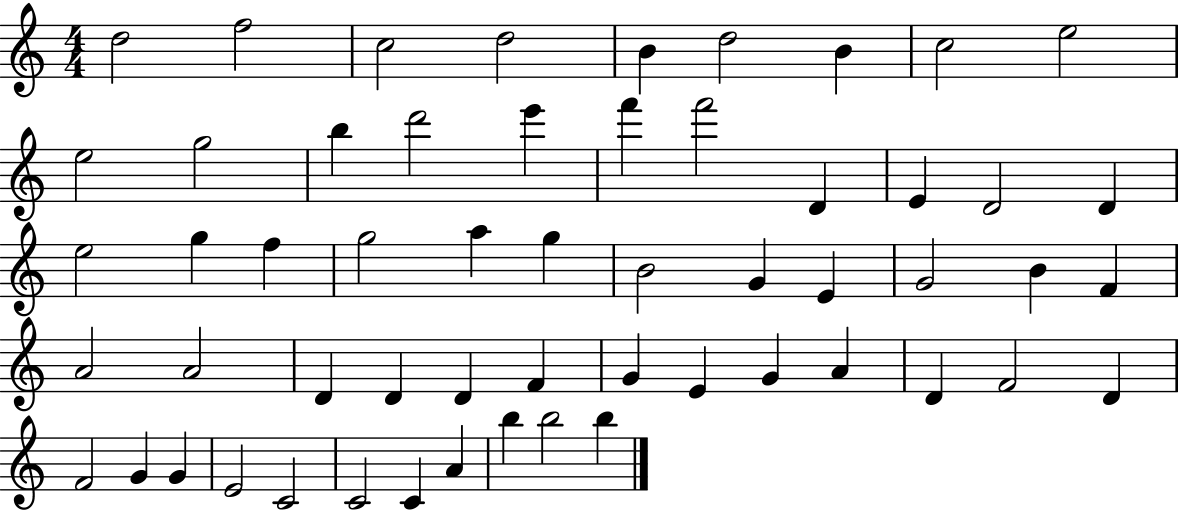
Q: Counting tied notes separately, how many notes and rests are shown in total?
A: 56